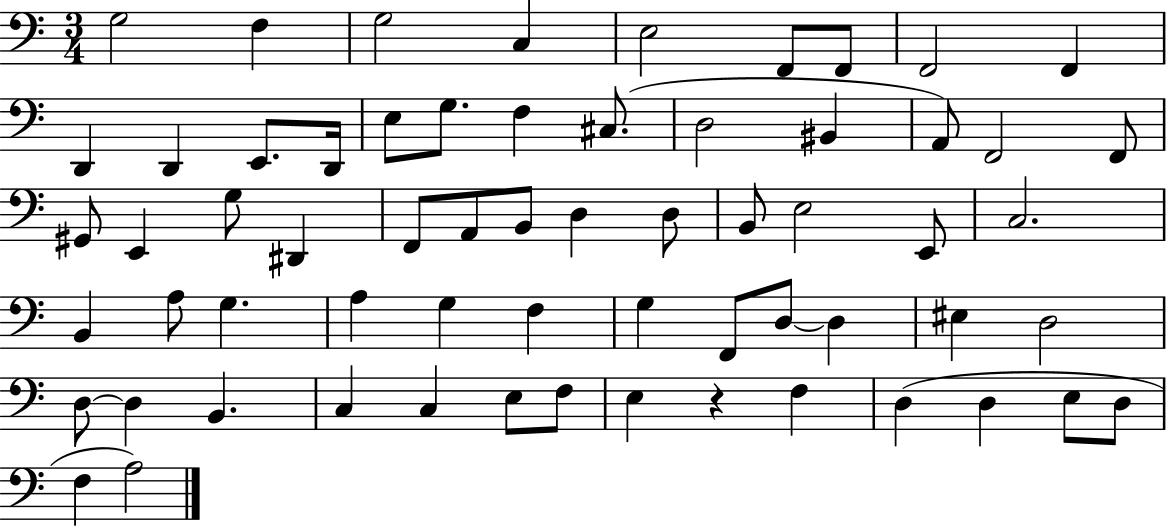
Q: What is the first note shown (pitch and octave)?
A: G3